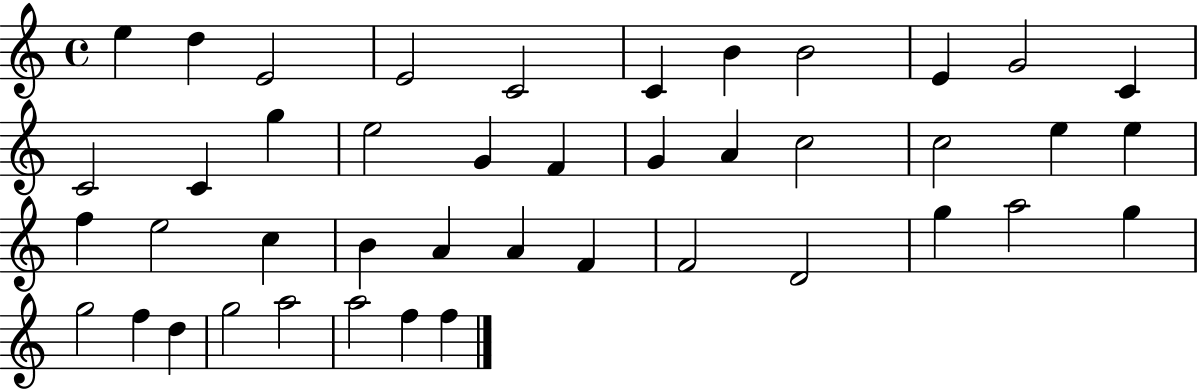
E5/q D5/q E4/h E4/h C4/h C4/q B4/q B4/h E4/q G4/h C4/q C4/h C4/q G5/q E5/h G4/q F4/q G4/q A4/q C5/h C5/h E5/q E5/q F5/q E5/h C5/q B4/q A4/q A4/q F4/q F4/h D4/h G5/q A5/h G5/q G5/h F5/q D5/q G5/h A5/h A5/h F5/q F5/q